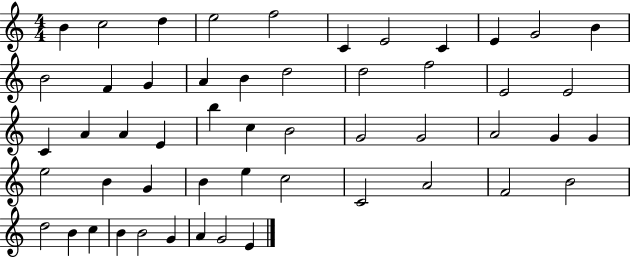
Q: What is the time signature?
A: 4/4